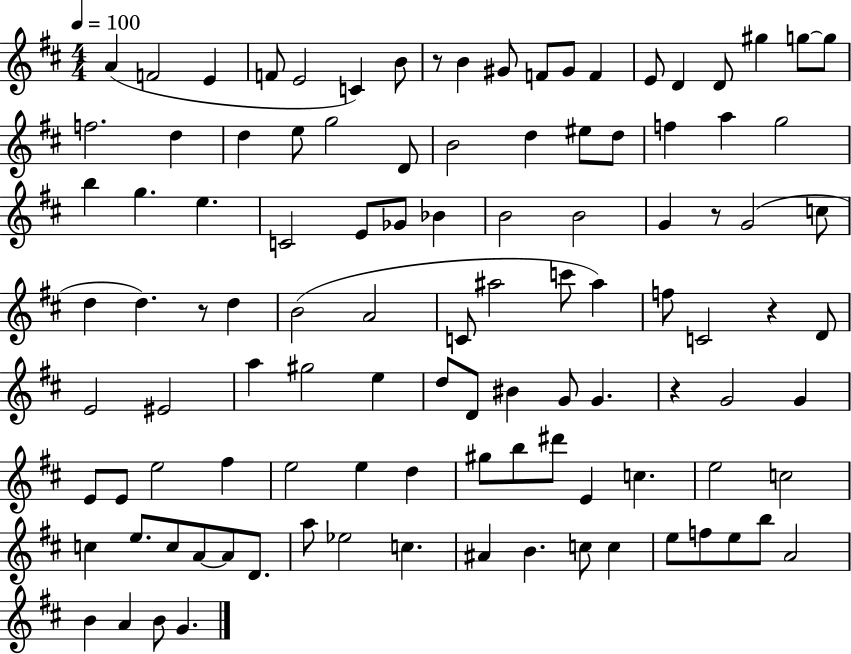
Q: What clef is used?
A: treble